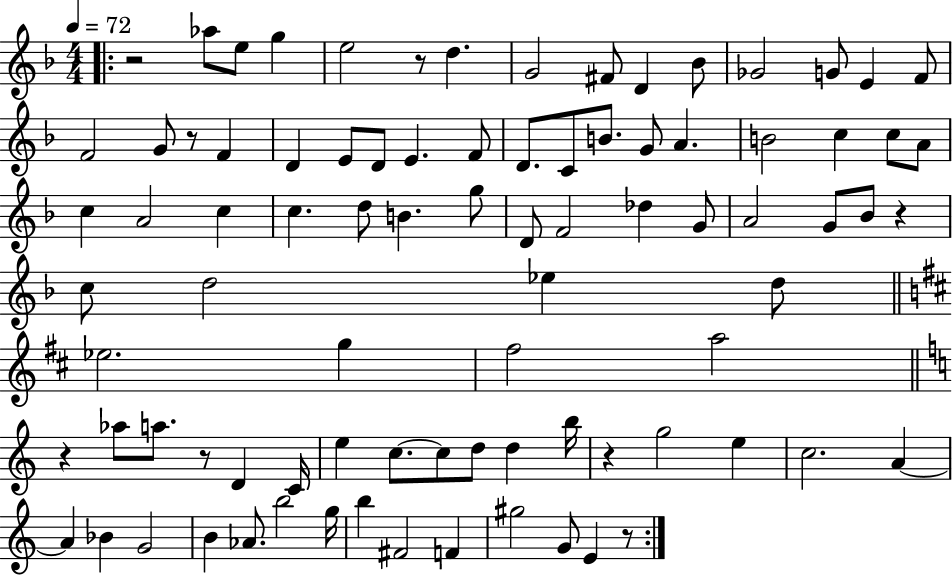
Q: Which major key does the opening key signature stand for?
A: F major